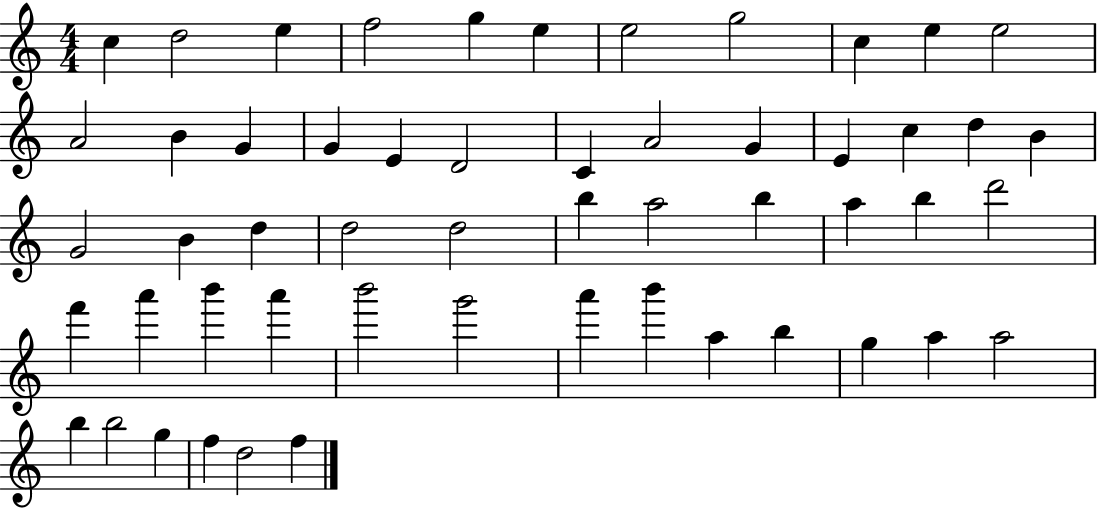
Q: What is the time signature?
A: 4/4